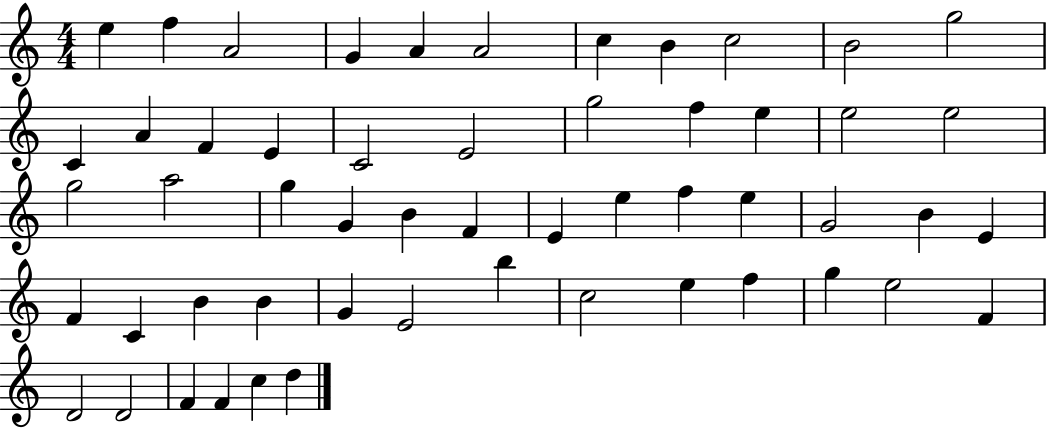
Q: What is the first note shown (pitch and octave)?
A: E5